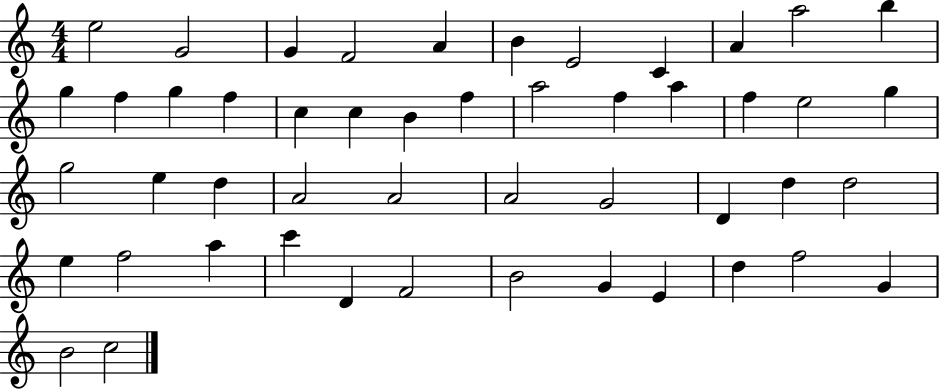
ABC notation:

X:1
T:
M:4/4
L:1/8
K:C
e4 G4 | G2 F4 A2 | B2 E4 C2 | A2 a4 b2 |
g2 f2 g2 f2 | c2 c2 B2 f2 | a4 f2 a2 | f2 e4 g2 |
g4 e2 d2 | A4 A4 | A4 G4 | D2 d2 d4 |
e2 f4 a2 | c'2 D2 F4 | B4 G2 E2 | d2 f4 G2 |
B4 c4 |]